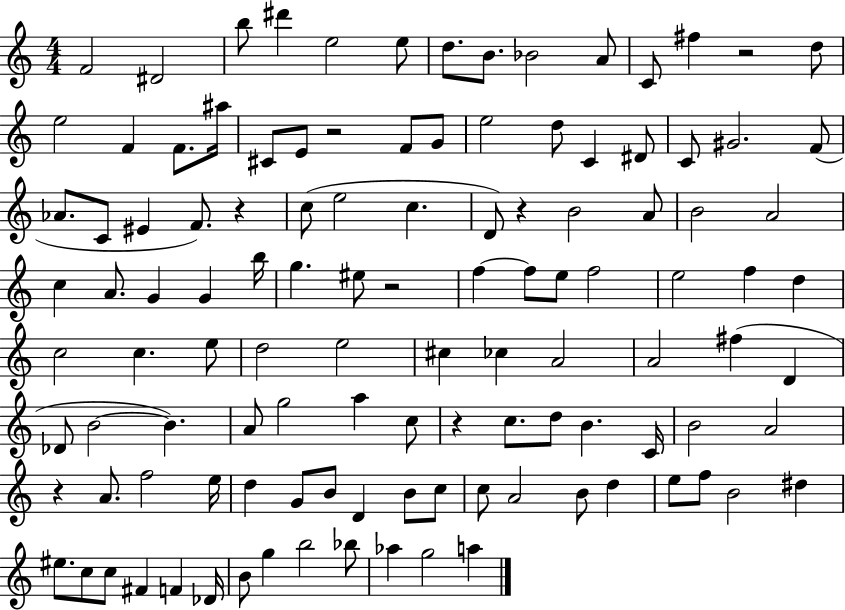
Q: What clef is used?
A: treble